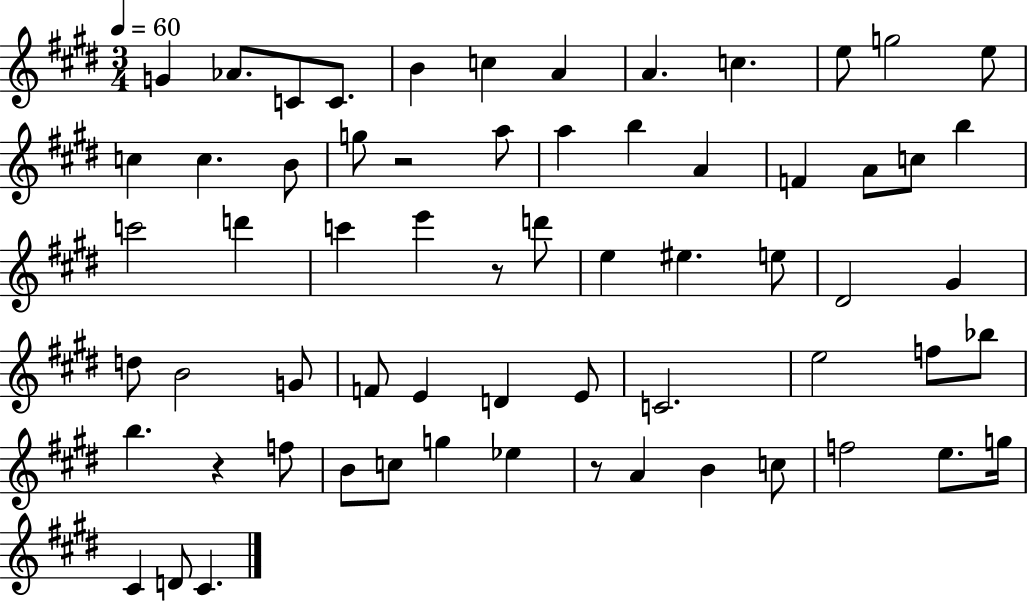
G4/q Ab4/e. C4/e C4/e. B4/q C5/q A4/q A4/q. C5/q. E5/e G5/h E5/e C5/q C5/q. B4/e G5/e R/h A5/e A5/q B5/q A4/q F4/q A4/e C5/e B5/q C6/h D6/q C6/q E6/q R/e D6/e E5/q E#5/q. E5/e D#4/h G#4/q D5/e B4/h G4/e F4/e E4/q D4/q E4/e C4/h. E5/h F5/e Bb5/e B5/q. R/q F5/e B4/e C5/e G5/q Eb5/q R/e A4/q B4/q C5/e F5/h E5/e. G5/s C#4/q D4/e C#4/q.